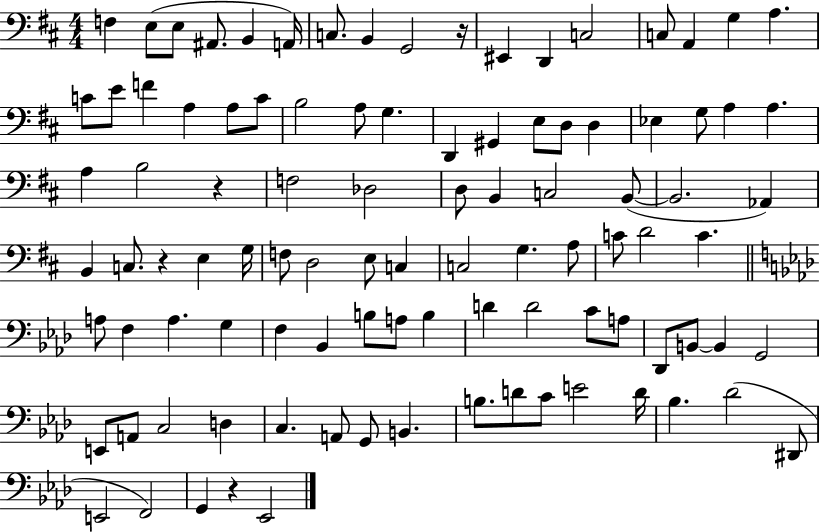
{
  \clef bass
  \numericTimeSignature
  \time 4/4
  \key d \major
  f4 e8( e8 ais,8. b,4 a,16) | c8. b,4 g,2 r16 | eis,4 d,4 c2 | c8 a,4 g4 a4. | \break c'8 e'8 f'4 a4 a8 c'8 | b2 a8 g4. | d,4 gis,4 e8 d8 d4 | ees4 g8 a4 a4. | \break a4 b2 r4 | f2 des2 | d8 b,4 c2 b,8~( | b,2. aes,4) | \break b,4 c8. r4 e4 g16 | f8 d2 e8 c4 | c2 g4. a8 | c'8 d'2 c'4. | \break \bar "||" \break \key aes \major a8 f4 a4. g4 | f4 bes,4 b8 a8 b4 | d'4 d'2 c'8 a8 | des,8 b,8~ b,4 g,2 | \break e,8 a,8 c2 d4 | c4. a,8 g,8 b,4. | b8. d'8 c'8 e'2 d'16 | bes4. des'2( dis,8 | \break e,2 f,2) | g,4 r4 ees,2 | \bar "|."
}